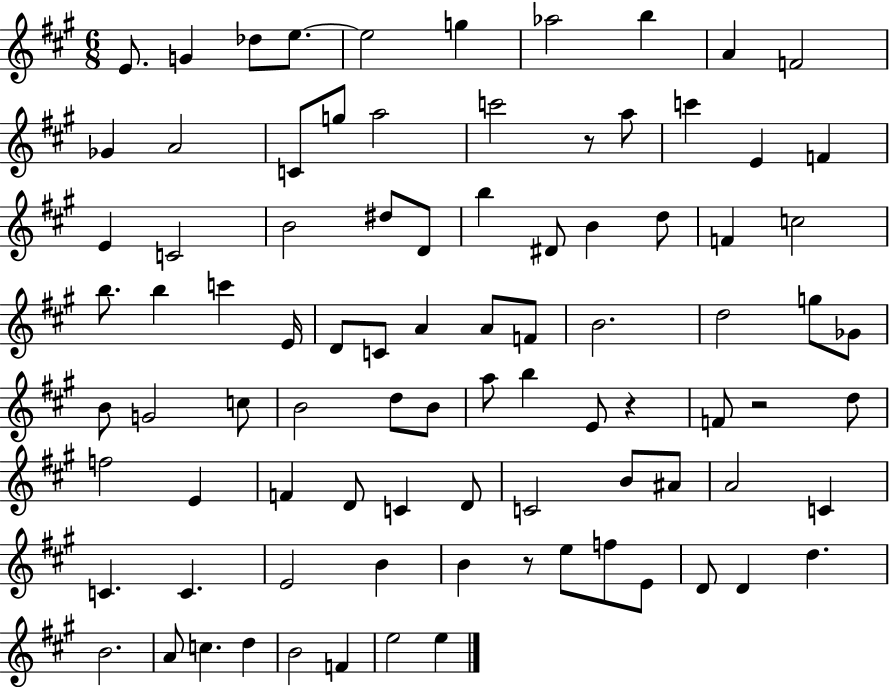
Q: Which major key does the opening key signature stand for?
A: A major